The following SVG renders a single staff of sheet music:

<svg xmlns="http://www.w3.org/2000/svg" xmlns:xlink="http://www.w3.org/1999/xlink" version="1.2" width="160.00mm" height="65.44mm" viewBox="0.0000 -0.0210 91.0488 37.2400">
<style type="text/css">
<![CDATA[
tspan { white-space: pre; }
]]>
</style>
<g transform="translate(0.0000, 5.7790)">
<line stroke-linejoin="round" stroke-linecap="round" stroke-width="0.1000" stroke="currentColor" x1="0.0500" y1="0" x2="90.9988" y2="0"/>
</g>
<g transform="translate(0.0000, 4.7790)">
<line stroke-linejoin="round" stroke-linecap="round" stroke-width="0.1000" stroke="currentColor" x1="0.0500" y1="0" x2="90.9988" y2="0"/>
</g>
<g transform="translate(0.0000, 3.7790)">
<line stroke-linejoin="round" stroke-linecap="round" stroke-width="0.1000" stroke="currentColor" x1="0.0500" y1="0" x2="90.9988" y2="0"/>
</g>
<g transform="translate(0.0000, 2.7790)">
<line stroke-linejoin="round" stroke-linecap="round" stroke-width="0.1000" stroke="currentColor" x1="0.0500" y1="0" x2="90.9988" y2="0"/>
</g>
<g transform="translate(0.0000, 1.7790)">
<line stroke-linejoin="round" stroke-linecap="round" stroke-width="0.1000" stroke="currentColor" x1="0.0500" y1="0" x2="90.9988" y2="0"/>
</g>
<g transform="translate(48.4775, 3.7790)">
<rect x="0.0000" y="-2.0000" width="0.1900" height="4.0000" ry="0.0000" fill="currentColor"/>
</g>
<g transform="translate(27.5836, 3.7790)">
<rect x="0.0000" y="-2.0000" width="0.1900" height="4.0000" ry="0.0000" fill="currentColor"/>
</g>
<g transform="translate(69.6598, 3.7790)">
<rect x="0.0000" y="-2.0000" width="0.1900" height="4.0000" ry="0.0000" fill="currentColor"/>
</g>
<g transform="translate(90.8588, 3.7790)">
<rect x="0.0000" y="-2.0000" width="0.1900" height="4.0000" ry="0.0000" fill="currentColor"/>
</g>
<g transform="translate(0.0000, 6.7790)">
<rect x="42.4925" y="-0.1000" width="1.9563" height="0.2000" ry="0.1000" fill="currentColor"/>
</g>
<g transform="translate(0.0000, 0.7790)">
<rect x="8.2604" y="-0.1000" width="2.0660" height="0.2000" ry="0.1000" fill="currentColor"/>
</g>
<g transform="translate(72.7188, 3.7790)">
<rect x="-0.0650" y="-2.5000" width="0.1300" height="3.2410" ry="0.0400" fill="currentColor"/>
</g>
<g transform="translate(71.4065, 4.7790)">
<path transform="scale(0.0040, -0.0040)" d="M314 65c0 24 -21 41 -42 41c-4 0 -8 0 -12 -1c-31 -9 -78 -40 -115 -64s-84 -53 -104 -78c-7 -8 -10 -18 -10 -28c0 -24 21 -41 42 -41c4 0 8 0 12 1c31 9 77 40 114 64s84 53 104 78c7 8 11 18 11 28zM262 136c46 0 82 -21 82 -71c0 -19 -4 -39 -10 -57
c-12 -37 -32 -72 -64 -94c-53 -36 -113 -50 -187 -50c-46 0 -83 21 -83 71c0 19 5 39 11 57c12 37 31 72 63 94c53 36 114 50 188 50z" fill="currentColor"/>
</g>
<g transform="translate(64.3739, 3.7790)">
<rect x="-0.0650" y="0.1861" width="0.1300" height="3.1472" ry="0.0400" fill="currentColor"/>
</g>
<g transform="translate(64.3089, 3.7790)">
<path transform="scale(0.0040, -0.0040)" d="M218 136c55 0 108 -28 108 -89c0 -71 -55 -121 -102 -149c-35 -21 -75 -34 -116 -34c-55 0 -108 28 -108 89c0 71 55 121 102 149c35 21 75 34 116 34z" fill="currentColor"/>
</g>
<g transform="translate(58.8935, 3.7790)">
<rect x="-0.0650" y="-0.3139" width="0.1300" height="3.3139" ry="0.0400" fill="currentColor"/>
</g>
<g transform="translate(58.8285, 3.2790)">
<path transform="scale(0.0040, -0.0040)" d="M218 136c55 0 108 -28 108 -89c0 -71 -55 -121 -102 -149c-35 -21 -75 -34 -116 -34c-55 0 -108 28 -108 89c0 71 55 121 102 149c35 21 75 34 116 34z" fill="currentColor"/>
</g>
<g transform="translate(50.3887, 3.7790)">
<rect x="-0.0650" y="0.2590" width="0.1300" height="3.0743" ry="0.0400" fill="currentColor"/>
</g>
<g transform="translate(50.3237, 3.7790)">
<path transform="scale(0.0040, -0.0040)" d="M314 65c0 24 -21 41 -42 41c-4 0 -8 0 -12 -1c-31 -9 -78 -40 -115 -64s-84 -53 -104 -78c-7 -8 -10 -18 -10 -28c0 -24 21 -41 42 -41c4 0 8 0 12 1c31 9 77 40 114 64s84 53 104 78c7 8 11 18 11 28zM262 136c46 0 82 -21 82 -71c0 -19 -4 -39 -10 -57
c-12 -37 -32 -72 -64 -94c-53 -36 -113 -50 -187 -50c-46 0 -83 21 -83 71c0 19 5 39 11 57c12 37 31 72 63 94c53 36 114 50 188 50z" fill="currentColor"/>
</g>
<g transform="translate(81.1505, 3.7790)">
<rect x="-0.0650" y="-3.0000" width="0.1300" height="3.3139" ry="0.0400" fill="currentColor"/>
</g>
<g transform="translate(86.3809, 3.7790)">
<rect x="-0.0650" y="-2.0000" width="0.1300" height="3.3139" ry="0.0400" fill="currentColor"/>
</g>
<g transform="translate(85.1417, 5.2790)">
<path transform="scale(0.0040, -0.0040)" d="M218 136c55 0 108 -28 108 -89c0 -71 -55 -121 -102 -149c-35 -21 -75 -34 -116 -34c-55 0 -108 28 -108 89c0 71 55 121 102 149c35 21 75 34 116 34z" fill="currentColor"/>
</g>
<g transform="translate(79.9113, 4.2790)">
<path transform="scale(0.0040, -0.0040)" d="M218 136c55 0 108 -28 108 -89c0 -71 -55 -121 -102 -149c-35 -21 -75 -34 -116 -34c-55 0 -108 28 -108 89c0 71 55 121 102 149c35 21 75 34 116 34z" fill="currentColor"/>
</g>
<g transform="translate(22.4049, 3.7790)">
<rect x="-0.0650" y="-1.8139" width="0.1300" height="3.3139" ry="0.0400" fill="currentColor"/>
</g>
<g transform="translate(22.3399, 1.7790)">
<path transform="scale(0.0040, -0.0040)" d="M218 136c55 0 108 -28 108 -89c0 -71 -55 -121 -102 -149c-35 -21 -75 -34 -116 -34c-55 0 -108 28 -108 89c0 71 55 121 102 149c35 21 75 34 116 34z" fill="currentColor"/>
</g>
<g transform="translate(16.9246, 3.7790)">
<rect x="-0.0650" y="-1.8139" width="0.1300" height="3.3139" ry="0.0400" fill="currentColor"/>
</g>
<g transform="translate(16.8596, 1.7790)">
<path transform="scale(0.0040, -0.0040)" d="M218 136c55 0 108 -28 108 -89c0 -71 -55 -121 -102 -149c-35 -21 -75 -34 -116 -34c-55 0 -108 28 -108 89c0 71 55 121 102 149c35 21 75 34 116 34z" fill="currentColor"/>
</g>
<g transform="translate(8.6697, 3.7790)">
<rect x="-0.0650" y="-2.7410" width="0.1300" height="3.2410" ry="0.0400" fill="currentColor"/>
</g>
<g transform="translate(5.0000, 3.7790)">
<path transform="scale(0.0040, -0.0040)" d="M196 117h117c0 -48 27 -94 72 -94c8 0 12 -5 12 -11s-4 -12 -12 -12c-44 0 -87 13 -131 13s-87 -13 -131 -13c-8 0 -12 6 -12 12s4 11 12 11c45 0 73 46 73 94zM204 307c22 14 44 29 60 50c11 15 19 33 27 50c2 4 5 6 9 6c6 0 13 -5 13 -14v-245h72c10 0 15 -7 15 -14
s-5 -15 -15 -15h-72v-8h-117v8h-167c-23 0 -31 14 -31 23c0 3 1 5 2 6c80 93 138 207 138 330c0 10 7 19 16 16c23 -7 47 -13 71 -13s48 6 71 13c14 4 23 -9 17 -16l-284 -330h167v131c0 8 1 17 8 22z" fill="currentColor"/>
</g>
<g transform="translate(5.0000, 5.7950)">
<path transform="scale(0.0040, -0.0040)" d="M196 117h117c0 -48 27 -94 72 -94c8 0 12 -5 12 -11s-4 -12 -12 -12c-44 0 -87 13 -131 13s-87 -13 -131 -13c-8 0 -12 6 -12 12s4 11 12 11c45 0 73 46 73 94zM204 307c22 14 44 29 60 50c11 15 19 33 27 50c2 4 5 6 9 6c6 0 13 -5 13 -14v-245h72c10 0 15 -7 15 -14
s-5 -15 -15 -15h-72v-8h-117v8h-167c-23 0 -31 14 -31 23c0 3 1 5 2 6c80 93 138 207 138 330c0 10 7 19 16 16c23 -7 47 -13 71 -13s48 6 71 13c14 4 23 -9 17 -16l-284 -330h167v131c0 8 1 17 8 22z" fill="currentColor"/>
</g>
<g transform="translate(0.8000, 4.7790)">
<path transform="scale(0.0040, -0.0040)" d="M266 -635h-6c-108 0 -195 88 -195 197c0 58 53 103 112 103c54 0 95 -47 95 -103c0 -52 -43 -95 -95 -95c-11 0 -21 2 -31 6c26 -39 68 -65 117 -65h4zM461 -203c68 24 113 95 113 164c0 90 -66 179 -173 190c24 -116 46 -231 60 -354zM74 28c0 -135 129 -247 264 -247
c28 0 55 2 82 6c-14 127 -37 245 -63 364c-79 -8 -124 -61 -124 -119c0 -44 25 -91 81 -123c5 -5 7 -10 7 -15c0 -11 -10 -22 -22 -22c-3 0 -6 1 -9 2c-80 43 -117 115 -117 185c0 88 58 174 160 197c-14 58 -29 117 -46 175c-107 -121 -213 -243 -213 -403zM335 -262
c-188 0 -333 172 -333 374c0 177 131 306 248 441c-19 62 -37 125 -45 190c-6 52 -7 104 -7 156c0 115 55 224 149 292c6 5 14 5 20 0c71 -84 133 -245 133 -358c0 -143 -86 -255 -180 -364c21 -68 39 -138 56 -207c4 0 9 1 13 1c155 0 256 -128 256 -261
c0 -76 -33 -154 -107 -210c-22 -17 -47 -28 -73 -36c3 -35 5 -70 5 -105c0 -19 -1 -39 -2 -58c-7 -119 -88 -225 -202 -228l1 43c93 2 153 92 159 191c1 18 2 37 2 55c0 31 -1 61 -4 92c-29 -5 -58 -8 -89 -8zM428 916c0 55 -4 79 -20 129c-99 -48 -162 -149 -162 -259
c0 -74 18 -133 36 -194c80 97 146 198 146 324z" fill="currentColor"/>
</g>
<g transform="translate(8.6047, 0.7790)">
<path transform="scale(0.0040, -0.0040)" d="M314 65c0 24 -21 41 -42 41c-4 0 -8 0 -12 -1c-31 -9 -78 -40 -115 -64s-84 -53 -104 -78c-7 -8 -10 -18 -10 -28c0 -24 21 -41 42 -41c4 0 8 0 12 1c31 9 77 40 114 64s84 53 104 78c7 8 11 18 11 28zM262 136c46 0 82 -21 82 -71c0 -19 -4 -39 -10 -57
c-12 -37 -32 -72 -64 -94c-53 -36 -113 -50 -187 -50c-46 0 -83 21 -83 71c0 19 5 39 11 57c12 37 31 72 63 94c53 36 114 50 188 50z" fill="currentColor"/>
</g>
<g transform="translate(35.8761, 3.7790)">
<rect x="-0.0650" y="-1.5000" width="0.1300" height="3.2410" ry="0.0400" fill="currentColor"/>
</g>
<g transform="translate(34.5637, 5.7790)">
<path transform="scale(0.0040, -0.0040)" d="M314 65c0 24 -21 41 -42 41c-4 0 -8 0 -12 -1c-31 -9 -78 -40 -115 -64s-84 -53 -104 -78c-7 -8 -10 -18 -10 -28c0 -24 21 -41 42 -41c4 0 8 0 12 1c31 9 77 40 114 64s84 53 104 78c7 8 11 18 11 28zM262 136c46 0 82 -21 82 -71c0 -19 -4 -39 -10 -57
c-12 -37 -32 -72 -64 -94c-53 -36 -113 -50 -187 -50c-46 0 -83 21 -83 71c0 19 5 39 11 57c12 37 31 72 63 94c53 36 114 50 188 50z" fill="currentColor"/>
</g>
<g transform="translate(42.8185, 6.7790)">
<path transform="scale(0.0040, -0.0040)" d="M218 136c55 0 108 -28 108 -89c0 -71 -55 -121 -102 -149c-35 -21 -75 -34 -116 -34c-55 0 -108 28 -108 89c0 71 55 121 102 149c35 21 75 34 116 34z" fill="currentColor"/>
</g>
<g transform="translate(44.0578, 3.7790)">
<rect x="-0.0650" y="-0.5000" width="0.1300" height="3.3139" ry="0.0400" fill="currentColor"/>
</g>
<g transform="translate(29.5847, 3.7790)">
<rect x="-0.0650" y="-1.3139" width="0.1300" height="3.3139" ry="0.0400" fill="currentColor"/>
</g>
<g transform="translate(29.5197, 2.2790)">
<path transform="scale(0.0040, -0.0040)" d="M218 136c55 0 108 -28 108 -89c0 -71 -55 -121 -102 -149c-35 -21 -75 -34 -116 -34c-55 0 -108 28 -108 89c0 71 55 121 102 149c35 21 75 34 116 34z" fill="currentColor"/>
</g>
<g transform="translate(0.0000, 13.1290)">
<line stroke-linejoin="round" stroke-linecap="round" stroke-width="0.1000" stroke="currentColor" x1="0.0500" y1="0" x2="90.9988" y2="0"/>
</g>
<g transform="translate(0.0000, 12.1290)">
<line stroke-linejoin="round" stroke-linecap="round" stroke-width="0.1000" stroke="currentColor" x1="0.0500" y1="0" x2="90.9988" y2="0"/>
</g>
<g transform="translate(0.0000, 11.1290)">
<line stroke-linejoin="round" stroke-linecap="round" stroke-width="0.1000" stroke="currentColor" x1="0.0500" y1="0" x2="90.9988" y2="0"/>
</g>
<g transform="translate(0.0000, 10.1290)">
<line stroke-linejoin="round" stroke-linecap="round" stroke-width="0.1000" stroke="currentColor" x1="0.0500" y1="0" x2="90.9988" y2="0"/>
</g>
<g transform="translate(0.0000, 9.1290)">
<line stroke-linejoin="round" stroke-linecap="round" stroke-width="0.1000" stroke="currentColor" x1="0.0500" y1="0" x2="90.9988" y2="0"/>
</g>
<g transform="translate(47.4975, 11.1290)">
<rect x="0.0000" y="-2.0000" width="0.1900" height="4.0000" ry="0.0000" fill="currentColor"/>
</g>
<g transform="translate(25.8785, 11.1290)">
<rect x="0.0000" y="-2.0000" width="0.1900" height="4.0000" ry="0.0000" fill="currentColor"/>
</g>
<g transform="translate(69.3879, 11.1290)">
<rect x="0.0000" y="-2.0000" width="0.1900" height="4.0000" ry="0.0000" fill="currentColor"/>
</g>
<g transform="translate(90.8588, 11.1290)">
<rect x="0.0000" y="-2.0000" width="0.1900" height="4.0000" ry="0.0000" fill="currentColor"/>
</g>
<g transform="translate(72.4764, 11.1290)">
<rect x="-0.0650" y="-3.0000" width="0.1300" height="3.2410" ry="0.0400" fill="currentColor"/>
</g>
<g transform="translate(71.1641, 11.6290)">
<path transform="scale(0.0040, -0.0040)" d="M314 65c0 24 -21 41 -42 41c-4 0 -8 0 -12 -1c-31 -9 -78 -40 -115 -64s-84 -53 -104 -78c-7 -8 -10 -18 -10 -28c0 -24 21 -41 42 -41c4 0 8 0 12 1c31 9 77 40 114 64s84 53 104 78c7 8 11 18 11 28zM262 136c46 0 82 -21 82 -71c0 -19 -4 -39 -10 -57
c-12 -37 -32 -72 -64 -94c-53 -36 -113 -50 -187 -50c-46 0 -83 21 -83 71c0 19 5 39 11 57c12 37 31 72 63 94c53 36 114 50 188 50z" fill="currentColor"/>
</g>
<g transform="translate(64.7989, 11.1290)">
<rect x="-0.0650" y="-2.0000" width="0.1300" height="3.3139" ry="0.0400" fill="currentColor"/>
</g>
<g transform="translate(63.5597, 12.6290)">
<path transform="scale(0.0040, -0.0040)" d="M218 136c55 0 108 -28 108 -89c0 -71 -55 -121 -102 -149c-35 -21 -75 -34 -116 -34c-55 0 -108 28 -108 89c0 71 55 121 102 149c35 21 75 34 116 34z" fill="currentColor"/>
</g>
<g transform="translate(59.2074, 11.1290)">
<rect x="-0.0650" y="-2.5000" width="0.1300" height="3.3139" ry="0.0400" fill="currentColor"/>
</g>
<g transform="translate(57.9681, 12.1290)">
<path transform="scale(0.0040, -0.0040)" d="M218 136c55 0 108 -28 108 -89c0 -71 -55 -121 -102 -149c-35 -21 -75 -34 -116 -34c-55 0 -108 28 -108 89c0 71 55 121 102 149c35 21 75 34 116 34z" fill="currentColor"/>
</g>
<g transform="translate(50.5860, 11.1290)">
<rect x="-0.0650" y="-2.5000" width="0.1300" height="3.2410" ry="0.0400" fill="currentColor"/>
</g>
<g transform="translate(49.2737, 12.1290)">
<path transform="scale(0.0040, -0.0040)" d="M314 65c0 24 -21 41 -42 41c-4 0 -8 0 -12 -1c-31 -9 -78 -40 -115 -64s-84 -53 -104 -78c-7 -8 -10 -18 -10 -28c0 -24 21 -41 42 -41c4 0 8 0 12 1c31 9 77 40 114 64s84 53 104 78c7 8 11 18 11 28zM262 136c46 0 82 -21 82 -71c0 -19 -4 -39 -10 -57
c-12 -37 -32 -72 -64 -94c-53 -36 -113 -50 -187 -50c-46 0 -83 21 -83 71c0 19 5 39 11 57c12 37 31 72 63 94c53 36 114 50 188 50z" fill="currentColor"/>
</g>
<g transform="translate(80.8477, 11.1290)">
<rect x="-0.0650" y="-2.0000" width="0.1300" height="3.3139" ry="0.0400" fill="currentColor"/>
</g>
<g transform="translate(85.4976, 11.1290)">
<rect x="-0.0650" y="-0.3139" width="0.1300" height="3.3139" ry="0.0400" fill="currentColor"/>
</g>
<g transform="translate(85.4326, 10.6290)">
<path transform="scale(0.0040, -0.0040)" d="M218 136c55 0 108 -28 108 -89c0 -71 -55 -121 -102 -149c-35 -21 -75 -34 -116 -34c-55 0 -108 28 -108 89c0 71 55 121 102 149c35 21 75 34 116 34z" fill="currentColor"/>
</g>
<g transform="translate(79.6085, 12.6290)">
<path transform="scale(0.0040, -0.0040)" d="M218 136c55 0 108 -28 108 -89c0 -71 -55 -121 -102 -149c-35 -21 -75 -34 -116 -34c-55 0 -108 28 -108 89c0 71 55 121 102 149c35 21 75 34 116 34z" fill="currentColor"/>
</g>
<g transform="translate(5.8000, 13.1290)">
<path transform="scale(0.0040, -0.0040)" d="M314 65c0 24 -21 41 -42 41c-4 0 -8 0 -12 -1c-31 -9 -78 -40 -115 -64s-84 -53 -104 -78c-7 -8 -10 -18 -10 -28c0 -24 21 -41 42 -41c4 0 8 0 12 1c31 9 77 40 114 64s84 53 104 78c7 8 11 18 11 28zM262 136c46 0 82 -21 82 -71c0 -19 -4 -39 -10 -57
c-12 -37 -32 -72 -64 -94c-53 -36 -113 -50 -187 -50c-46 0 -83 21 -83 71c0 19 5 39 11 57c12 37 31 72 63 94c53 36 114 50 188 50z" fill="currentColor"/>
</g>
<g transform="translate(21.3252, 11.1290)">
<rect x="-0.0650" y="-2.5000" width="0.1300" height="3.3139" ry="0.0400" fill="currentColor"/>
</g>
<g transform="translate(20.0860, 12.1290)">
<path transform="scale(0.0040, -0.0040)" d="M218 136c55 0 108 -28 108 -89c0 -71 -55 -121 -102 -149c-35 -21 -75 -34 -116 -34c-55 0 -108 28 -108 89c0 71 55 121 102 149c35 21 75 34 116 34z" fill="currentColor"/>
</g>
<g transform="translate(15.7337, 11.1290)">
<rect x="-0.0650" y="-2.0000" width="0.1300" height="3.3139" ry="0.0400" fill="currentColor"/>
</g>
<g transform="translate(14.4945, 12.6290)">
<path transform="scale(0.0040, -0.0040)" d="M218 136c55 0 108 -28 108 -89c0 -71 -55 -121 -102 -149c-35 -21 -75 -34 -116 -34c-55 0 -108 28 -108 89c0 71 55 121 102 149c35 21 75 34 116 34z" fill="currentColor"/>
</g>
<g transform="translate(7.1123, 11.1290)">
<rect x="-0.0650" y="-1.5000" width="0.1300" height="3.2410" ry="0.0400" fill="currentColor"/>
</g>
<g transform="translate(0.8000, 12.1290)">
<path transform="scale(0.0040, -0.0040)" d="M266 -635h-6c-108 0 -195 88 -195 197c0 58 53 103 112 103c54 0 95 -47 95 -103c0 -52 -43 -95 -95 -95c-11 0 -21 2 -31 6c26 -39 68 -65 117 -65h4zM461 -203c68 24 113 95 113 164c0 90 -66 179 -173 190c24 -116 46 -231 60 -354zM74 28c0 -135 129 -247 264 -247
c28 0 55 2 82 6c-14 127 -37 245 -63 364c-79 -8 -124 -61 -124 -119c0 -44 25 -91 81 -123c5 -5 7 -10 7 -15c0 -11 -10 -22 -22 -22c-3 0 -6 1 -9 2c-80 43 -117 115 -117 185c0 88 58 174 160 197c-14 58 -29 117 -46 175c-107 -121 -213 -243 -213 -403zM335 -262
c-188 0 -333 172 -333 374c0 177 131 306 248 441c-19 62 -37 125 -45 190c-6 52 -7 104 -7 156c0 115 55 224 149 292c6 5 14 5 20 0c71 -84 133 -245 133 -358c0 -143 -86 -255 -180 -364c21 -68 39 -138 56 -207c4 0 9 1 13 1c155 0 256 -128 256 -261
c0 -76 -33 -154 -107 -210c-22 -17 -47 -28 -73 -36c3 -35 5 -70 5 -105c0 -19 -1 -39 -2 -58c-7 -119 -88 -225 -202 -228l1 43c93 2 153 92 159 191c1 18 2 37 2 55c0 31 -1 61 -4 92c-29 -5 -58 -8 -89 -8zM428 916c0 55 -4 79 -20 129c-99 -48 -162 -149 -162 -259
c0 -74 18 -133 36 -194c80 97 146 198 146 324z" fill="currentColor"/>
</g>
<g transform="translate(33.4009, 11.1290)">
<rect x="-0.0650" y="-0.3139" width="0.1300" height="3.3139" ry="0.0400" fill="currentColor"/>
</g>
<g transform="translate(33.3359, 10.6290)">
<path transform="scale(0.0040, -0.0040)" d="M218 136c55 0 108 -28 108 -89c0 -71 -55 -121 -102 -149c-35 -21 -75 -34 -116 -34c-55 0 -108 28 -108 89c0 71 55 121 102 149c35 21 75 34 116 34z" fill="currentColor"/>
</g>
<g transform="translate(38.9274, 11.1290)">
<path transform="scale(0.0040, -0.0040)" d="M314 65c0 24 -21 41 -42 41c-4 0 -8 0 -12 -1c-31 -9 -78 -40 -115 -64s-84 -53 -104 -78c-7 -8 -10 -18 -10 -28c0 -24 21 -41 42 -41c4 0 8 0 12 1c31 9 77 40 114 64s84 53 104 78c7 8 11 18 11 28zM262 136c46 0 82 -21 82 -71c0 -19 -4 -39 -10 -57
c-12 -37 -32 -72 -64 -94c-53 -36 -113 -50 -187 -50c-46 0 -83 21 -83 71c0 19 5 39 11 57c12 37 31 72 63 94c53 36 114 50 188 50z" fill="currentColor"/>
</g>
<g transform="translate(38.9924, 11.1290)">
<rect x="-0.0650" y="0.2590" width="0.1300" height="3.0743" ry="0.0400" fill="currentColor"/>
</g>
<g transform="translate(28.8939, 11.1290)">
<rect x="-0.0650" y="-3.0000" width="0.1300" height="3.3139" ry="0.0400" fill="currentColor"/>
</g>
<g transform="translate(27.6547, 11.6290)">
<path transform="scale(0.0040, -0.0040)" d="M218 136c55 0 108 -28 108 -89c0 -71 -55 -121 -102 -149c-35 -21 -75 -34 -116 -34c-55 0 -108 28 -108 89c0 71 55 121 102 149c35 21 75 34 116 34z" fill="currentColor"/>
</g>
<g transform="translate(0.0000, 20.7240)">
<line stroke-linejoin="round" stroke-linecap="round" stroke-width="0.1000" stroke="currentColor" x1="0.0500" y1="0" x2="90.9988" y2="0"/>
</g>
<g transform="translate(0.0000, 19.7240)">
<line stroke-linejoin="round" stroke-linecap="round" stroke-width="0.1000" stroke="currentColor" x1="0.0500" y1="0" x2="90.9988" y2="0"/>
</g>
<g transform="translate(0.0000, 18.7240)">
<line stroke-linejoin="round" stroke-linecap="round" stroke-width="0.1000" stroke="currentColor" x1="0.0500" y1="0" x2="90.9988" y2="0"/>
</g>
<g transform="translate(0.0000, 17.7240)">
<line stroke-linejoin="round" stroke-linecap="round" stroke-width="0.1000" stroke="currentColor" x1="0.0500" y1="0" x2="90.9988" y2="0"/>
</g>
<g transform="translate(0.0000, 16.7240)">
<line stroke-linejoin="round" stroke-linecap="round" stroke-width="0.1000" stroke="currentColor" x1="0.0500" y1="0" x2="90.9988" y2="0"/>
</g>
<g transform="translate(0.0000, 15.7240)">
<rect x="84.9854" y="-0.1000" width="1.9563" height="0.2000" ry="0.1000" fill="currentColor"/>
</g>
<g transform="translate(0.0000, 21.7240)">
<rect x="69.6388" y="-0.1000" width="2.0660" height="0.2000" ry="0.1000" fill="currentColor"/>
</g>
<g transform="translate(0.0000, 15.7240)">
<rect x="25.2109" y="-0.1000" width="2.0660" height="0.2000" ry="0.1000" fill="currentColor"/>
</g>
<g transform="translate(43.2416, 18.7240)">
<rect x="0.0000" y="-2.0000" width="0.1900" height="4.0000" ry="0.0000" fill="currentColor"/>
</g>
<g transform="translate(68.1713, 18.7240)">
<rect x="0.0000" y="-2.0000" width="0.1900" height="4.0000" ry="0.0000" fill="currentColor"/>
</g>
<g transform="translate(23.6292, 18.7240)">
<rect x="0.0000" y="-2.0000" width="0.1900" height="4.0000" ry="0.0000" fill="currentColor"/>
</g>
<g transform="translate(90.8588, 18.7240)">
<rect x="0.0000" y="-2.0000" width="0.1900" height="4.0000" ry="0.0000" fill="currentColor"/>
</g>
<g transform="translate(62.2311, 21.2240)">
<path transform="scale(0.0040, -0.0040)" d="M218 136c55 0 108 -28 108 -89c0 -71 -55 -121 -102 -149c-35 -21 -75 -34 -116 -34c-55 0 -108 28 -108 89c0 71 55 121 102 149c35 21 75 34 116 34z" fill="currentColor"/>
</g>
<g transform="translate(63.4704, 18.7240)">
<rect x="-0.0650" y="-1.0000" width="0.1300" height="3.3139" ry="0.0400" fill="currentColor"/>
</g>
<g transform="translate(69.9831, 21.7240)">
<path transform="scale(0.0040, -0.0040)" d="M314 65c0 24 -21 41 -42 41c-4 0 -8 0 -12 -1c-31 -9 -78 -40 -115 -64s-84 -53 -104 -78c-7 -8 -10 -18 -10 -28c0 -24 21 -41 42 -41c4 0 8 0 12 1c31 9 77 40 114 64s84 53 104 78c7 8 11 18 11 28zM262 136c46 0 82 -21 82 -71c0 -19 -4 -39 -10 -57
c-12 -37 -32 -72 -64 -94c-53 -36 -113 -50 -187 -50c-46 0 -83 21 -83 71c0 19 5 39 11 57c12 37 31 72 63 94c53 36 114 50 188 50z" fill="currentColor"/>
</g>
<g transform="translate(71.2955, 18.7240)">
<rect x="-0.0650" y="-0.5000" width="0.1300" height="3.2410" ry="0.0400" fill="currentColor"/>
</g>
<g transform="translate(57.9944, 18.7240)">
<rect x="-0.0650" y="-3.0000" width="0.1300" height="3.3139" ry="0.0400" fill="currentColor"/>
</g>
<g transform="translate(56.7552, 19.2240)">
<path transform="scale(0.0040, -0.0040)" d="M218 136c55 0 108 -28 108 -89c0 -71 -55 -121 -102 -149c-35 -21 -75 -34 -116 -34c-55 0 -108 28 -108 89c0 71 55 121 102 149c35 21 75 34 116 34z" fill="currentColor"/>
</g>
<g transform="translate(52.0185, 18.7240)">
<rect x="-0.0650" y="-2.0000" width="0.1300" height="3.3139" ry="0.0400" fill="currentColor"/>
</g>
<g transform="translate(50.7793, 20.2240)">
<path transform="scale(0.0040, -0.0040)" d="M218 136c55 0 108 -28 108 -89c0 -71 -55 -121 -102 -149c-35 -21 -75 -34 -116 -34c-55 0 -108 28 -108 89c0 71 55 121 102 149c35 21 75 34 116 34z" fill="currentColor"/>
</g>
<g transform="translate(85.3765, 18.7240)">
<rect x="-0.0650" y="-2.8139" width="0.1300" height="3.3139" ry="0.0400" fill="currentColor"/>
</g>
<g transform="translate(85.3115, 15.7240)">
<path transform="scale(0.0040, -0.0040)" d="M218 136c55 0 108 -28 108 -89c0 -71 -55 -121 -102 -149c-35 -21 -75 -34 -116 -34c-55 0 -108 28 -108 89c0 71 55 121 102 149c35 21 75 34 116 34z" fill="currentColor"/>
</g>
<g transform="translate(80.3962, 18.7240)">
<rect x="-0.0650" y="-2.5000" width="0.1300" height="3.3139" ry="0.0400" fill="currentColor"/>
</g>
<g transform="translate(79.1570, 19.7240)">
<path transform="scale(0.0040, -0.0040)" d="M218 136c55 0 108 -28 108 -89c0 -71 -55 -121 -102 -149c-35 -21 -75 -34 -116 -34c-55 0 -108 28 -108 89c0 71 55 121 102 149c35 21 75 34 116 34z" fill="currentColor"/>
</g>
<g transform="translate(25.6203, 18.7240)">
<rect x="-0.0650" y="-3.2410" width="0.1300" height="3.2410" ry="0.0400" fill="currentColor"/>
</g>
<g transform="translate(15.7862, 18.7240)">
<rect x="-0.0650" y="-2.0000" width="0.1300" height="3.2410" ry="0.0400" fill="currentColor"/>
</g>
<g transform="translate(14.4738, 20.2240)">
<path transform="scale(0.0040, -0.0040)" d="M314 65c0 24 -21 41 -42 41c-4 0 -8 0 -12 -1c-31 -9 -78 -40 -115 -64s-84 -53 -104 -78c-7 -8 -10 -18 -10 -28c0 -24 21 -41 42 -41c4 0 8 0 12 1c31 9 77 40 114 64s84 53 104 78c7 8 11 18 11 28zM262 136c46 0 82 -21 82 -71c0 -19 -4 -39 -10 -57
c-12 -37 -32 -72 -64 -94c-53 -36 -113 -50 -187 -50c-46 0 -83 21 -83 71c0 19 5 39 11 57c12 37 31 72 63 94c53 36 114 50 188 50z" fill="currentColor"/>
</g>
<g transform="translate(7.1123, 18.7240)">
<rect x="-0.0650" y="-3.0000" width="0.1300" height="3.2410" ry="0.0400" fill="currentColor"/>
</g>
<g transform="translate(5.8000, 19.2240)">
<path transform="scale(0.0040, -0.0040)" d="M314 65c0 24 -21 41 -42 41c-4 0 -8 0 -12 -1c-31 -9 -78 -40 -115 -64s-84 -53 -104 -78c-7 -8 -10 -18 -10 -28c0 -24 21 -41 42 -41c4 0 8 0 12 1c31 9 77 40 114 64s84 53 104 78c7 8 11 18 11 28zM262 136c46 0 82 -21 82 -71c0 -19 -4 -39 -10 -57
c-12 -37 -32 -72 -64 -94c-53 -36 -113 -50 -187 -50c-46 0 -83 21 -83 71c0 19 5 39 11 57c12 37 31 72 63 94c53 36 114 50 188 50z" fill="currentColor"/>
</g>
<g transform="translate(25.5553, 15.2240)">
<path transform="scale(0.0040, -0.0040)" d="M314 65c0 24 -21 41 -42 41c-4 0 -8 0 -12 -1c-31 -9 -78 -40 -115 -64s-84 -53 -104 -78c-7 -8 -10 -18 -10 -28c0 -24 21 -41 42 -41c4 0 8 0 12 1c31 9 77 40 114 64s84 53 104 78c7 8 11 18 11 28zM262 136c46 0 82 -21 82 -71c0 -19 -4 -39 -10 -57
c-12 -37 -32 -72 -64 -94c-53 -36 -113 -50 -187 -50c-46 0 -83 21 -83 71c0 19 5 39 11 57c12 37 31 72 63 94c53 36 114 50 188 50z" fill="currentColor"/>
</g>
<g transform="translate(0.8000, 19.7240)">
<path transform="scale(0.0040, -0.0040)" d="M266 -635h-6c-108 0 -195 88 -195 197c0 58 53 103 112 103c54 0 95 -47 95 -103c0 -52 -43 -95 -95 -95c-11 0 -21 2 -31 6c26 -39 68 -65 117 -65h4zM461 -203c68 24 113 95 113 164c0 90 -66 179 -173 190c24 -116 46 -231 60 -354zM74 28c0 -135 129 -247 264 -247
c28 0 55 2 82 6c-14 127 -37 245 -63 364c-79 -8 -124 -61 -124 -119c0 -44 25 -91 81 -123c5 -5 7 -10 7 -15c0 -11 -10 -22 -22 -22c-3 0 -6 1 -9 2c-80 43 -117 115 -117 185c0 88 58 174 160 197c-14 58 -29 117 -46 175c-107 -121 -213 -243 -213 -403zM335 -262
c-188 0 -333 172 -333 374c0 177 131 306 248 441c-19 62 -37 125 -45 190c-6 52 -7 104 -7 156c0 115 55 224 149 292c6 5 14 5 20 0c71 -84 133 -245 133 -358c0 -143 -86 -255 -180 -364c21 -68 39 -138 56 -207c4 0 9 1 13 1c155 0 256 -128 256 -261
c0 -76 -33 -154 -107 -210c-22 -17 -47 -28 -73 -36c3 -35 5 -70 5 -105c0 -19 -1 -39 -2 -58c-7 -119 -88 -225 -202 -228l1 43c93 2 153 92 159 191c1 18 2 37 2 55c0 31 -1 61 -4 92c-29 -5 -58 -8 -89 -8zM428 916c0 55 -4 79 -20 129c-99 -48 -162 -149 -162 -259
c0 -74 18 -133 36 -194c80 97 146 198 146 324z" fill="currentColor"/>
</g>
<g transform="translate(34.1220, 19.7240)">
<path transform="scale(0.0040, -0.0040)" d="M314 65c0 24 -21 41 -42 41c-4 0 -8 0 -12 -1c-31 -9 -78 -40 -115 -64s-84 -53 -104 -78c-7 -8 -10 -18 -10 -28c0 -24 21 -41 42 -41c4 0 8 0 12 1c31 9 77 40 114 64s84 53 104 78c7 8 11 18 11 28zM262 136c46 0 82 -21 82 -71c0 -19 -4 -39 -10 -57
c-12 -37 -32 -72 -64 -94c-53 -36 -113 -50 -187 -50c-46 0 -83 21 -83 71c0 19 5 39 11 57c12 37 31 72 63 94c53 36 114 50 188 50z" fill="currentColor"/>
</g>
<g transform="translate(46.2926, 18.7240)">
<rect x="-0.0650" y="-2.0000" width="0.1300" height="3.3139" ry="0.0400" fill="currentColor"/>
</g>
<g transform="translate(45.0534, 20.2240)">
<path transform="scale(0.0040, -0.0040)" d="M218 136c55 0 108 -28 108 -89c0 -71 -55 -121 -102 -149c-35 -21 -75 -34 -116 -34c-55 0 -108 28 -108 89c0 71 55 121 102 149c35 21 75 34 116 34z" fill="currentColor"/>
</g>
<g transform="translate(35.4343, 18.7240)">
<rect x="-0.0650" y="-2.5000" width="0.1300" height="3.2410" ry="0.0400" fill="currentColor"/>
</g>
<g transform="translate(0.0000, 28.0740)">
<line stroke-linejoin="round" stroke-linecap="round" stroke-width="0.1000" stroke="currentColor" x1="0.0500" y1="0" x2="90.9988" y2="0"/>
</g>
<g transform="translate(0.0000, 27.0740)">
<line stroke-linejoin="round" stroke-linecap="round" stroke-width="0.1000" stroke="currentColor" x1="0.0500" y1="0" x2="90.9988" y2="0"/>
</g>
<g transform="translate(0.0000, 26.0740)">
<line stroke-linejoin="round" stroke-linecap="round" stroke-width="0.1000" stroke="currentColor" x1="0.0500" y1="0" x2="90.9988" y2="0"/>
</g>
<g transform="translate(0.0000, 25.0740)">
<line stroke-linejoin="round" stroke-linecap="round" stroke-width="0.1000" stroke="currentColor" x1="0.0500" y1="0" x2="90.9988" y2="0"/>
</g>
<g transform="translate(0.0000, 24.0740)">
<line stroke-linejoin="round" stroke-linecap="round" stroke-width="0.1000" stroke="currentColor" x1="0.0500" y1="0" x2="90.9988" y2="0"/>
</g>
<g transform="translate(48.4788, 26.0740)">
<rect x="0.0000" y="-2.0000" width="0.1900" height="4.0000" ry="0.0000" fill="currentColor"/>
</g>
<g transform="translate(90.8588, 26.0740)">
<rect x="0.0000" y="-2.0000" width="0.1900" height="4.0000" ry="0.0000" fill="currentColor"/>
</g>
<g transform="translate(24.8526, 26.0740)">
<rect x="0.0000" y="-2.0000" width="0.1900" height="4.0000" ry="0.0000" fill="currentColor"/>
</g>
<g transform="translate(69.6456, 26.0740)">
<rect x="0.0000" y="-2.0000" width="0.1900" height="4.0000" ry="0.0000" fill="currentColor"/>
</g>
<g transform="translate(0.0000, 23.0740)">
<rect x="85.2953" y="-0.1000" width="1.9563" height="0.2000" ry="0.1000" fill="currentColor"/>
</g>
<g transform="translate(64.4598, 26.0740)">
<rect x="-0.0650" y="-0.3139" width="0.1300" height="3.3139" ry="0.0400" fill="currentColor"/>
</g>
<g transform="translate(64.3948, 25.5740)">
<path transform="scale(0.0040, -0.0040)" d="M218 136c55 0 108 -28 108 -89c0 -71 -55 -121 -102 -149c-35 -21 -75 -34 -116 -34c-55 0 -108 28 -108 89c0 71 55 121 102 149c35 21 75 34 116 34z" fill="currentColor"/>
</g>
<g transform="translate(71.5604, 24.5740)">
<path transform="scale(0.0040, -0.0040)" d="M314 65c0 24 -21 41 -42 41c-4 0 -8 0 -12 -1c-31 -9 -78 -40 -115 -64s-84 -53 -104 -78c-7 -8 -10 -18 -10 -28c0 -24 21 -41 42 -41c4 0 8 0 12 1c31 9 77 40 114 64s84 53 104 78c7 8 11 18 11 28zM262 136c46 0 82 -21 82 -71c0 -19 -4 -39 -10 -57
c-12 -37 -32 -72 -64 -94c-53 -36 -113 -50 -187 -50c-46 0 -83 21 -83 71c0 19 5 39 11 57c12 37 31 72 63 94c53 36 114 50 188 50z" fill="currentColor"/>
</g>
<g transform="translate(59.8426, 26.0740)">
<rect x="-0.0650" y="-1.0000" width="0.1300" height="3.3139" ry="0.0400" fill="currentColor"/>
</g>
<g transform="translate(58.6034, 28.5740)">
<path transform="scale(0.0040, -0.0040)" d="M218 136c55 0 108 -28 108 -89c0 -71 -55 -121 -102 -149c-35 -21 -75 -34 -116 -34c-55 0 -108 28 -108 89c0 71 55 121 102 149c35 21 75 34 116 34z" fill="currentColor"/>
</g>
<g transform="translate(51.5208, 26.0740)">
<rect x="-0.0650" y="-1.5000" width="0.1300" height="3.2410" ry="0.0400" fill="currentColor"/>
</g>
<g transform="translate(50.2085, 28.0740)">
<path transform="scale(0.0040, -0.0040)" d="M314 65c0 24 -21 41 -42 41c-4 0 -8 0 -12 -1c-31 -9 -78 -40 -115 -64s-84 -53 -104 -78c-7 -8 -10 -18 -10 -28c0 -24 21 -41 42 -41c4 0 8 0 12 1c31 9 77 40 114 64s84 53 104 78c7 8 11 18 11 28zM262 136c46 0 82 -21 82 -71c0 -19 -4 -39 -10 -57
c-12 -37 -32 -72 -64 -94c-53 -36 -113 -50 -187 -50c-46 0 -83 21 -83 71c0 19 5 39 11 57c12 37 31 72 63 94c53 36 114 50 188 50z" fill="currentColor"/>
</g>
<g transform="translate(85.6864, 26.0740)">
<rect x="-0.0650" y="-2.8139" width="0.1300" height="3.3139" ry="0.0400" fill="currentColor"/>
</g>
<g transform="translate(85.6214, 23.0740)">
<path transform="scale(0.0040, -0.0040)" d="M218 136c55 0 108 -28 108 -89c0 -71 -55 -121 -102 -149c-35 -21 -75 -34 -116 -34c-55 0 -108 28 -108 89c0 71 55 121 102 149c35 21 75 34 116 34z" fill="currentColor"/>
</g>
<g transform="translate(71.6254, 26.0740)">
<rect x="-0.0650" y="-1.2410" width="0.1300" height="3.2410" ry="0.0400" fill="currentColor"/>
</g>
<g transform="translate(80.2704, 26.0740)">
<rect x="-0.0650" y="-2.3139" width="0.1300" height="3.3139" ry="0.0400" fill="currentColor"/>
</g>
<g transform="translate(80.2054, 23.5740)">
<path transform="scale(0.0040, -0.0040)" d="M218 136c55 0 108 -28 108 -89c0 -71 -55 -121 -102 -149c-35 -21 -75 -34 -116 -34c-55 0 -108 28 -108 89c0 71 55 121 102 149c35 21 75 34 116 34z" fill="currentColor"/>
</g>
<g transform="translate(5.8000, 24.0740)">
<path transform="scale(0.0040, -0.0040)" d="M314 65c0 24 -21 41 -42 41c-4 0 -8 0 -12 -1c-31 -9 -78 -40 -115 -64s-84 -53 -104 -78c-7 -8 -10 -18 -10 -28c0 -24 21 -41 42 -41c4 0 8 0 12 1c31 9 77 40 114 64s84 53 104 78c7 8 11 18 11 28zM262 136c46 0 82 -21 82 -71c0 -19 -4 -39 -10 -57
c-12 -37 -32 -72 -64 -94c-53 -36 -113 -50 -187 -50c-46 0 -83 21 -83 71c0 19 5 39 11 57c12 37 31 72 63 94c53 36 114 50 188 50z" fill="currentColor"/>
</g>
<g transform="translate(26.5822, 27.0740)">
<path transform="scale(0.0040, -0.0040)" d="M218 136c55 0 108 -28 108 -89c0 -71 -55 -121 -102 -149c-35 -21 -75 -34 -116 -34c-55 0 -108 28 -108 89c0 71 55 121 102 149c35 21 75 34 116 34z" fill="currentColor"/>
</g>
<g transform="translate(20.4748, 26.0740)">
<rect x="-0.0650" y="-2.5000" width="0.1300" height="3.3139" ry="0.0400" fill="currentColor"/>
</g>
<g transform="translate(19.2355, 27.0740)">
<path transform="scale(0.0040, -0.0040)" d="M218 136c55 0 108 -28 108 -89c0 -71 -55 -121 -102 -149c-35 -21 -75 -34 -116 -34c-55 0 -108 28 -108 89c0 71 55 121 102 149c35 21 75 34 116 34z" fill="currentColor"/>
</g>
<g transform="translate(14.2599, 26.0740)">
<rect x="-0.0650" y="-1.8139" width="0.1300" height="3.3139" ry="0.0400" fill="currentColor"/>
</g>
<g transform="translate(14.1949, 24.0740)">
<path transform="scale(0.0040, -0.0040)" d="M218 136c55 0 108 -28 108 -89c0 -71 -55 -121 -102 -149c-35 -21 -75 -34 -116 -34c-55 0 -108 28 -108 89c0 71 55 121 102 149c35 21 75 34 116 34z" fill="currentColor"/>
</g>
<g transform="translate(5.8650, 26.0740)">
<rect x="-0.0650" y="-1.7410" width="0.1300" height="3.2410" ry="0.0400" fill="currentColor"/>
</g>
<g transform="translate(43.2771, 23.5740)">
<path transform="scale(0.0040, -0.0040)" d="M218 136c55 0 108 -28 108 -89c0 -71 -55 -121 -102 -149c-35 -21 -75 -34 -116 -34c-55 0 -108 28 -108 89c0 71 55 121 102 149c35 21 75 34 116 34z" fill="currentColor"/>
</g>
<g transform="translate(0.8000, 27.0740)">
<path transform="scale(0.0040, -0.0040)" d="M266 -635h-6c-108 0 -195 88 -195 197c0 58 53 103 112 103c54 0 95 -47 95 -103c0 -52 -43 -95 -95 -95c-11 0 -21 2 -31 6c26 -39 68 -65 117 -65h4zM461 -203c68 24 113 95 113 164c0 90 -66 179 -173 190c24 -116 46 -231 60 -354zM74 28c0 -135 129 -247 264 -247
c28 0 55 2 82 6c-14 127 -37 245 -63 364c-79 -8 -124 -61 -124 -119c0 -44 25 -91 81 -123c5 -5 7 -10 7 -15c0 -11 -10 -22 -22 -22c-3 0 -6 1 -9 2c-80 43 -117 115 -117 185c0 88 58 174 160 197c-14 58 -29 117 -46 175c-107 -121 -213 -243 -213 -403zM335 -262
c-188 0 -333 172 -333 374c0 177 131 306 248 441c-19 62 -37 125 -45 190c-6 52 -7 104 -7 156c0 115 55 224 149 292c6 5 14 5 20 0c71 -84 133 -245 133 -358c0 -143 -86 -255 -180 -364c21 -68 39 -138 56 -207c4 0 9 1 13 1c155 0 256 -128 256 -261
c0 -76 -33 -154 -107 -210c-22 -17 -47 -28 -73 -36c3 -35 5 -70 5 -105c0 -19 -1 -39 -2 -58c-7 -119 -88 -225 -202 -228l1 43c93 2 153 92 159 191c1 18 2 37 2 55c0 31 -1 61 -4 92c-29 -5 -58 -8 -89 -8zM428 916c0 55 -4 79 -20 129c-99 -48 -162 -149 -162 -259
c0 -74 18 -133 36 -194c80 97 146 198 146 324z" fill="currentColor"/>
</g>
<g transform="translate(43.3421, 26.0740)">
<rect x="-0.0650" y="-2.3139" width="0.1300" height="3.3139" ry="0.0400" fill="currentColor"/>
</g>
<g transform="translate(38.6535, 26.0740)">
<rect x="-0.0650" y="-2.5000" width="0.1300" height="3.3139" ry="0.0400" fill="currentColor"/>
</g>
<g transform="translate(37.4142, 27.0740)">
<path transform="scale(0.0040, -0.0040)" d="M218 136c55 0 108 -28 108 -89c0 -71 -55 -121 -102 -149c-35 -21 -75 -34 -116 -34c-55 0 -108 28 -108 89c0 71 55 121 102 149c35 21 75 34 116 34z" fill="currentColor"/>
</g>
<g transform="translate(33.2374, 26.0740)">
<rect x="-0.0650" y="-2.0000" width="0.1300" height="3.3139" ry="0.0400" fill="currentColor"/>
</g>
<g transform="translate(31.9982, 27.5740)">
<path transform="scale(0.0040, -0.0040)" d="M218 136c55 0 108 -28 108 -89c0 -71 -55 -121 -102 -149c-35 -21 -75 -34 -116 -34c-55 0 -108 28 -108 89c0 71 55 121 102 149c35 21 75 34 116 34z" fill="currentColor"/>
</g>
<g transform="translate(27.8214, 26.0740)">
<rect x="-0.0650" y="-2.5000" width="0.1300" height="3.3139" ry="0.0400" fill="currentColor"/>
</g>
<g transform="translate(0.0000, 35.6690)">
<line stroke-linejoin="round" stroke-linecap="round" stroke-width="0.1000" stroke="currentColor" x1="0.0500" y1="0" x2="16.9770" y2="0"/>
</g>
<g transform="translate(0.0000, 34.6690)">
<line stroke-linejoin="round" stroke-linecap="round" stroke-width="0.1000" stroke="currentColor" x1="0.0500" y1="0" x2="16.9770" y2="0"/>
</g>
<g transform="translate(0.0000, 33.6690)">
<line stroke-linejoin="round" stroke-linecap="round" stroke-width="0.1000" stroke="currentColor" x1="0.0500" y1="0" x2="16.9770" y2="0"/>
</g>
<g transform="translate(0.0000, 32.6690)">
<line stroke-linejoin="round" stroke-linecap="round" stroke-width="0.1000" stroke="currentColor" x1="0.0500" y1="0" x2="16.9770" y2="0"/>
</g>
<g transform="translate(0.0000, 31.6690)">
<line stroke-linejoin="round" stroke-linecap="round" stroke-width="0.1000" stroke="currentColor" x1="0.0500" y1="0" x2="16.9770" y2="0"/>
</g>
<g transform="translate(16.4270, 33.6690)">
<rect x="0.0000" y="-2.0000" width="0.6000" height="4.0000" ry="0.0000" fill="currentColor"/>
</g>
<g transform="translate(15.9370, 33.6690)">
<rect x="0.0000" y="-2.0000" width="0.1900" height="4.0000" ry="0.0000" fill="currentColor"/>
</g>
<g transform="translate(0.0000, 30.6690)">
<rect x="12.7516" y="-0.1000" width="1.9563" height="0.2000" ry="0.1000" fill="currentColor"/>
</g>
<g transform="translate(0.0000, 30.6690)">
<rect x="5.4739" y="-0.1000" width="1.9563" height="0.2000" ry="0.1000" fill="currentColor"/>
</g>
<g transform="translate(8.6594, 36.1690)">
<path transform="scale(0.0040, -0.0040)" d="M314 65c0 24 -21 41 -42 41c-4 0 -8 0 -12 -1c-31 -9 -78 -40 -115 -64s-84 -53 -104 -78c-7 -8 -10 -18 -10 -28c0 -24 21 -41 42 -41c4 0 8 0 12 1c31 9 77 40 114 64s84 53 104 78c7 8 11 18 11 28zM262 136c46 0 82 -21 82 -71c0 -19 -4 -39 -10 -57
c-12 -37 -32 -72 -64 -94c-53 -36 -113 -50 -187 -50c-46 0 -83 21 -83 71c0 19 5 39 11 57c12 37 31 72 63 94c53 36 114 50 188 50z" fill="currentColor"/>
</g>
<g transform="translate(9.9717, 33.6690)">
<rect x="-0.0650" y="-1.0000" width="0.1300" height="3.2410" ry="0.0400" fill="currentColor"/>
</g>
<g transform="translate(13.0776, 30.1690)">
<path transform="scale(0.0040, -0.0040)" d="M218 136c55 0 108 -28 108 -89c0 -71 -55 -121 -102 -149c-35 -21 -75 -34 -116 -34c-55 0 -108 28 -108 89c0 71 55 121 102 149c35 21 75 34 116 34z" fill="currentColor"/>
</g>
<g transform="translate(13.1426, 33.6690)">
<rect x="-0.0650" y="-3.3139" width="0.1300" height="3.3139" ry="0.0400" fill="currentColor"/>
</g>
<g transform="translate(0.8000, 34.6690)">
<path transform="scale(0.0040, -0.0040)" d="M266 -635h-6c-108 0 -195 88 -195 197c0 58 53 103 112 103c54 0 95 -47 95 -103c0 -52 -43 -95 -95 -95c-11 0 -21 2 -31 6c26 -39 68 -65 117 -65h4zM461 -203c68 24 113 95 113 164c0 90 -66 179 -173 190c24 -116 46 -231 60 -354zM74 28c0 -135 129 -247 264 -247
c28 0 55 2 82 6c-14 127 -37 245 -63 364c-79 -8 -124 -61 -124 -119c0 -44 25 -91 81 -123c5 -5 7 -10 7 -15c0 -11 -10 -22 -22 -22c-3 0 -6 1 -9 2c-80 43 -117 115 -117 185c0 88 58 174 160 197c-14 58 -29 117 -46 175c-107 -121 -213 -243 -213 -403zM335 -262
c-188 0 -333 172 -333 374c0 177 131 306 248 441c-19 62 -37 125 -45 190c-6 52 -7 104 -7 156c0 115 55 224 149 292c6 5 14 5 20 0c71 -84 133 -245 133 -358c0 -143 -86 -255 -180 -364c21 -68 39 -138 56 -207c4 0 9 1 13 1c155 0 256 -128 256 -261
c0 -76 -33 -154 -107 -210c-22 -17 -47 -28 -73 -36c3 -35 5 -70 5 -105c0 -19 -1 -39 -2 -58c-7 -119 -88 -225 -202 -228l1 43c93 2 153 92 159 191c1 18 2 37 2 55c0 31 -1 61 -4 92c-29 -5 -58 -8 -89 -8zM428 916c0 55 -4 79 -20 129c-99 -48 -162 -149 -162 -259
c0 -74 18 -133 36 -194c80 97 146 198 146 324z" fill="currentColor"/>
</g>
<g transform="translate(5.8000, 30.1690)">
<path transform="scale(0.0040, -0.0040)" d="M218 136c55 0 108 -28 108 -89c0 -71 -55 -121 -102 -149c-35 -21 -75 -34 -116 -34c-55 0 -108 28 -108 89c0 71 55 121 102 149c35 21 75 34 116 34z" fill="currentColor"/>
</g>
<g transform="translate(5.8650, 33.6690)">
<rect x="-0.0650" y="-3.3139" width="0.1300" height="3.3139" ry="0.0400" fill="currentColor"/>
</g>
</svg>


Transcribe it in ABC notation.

X:1
T:
M:4/4
L:1/8
K:C
a4 f2 f2 | e2 E4 C2 | B4 c2 B2 | G4 A2 F2 |
E4 F2 G2 | A2 c2 B4 | G4 G2 F2 | A4 F2 c2 |
A4 F4 | b4 G4 | F2 F2 A2 D2 | C4 G2 a2 |
f4 f2 G2 | G2 F2 G2 g2 | E4 D2 c2 | e4 g2 a2 |
b2 D4 b2 |]